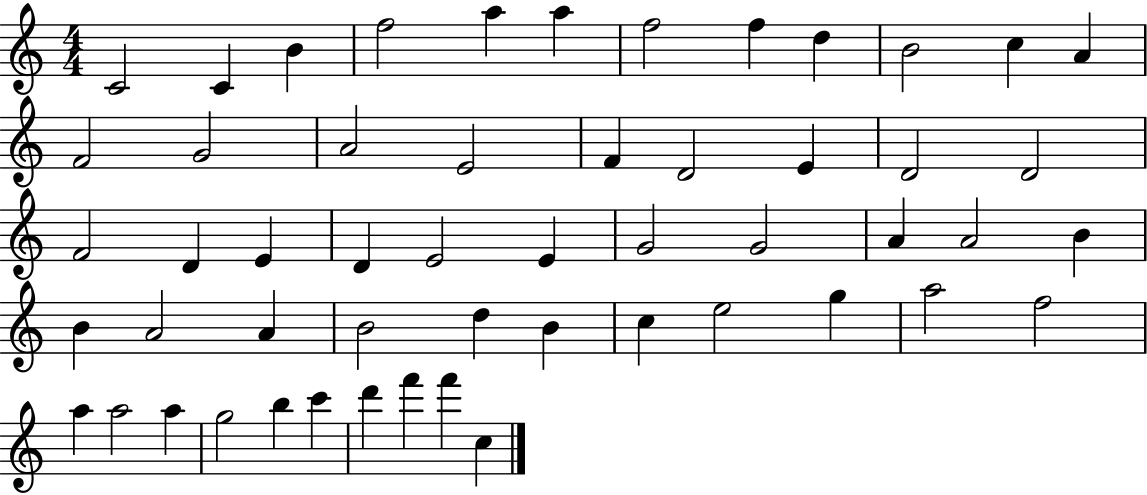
X:1
T:
M:4/4
L:1/8
K:C
C4 C2 B2 | f4 a2 a2 | f4 f2 d2 | B4 c2 A2 |
F4 G4 | A4 E4 | F2 D4 E2 | D4 D4 |
F4 D2 E2 | D2 E4 E2 | G4 G4 | A2 A4 B2 |
B2 A4 A2 | B4 d2 B2 | c2 e4 g2 | a4 f4 |
a2 a4 a2 | g4 b2 c'2 | d'2 f'2 f'2 c2 |]